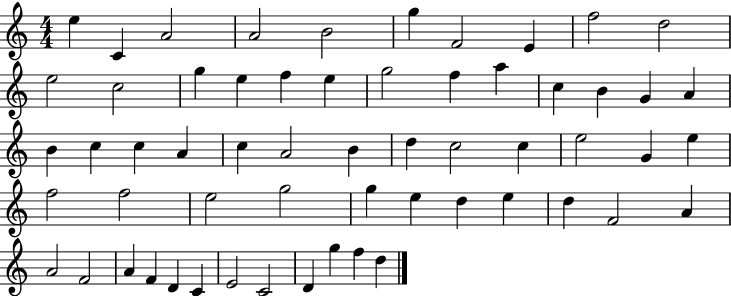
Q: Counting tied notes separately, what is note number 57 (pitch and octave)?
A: G5